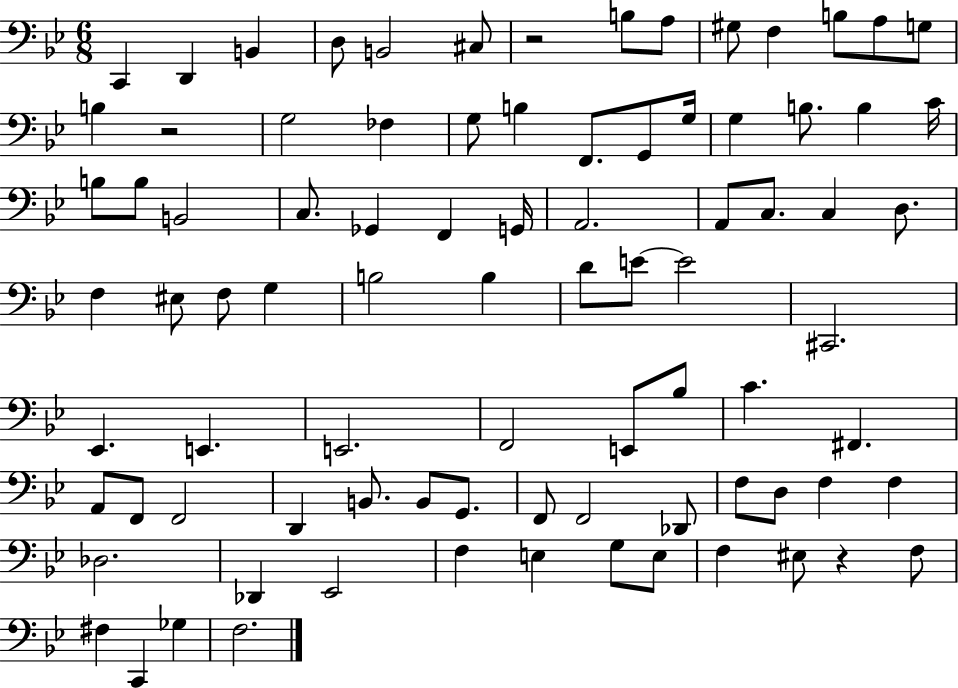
X:1
T:
M:6/8
L:1/8
K:Bb clef=bass
C,,2 D,,2 =B,,2 | D, =B,,4 ^C, | z4 =B, A, | ^G, F,2 =B, A, =G, |
=B,2 z4 | G,4 _F,2 | G, =B,2 F,,3/2 G,, G,/2 | G,2 =B,3/2 =B,2 C/2 |
=B, =B, =B,,4 | C,3/2 _G,,2 F,,2 =G,,/2 | A,,6 | A,, C,3/2 C,2 D,3/2 |
F,2 ^E, F, G,2 | =B,4 =B,2 | D =E- =E4 | ^C,,6 |
E,,3 =E,,3 | =E,,6 | F,,4 =E,, B, | C3 ^F,,3 |
A,, F,, F,,4 | D,,2 =B,,3/2 =B,, G,,3/2 | F,, F,,4 _D,, | F, D, F,2 F,2 |
_D,6 | _D,,2 E,,4 | F,2 =E,2 G, =E, | F,2 ^E, z2 F, |
^F,2 C,,2 _G,2 | F,6 |]